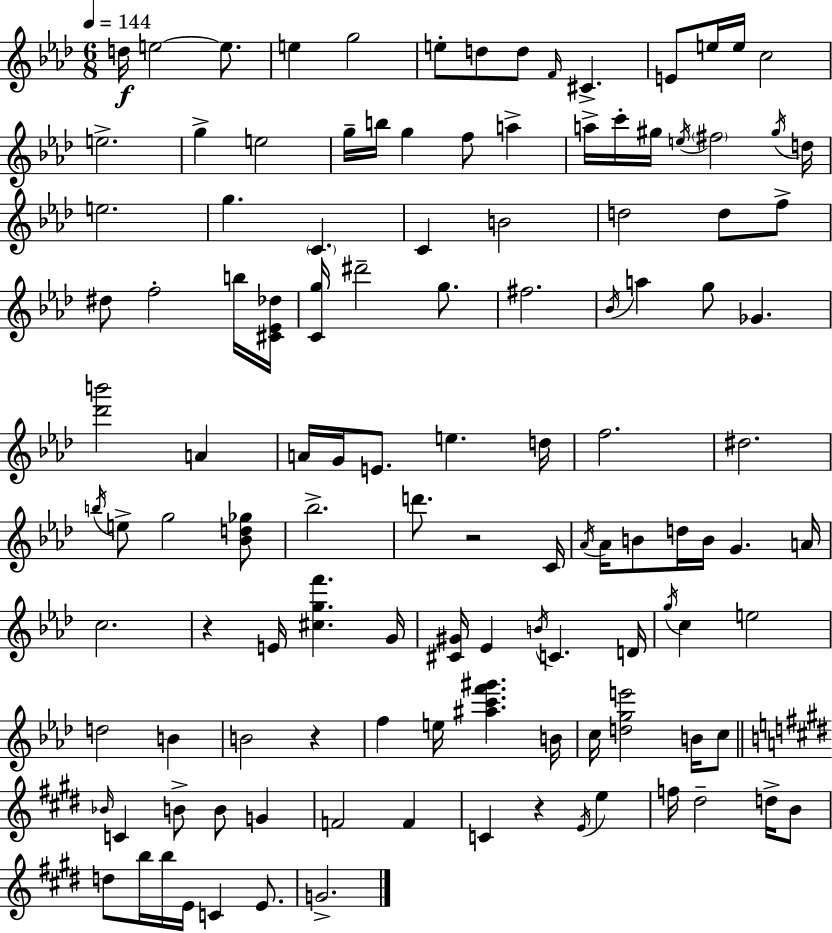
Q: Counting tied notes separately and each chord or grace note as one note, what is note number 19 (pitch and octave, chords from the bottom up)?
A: B5